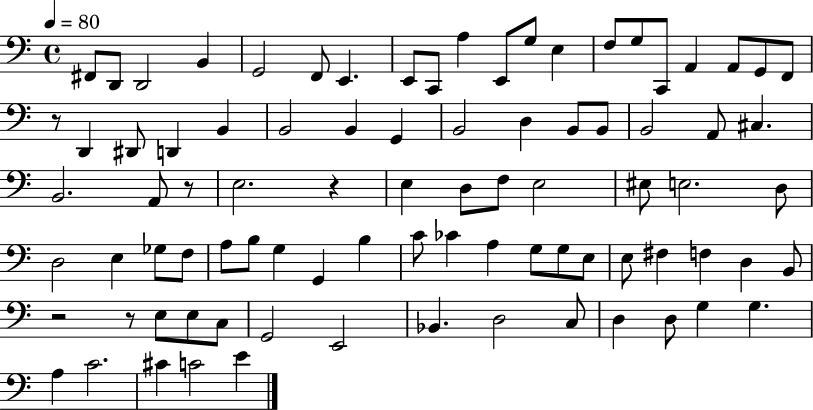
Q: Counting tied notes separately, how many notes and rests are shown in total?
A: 86